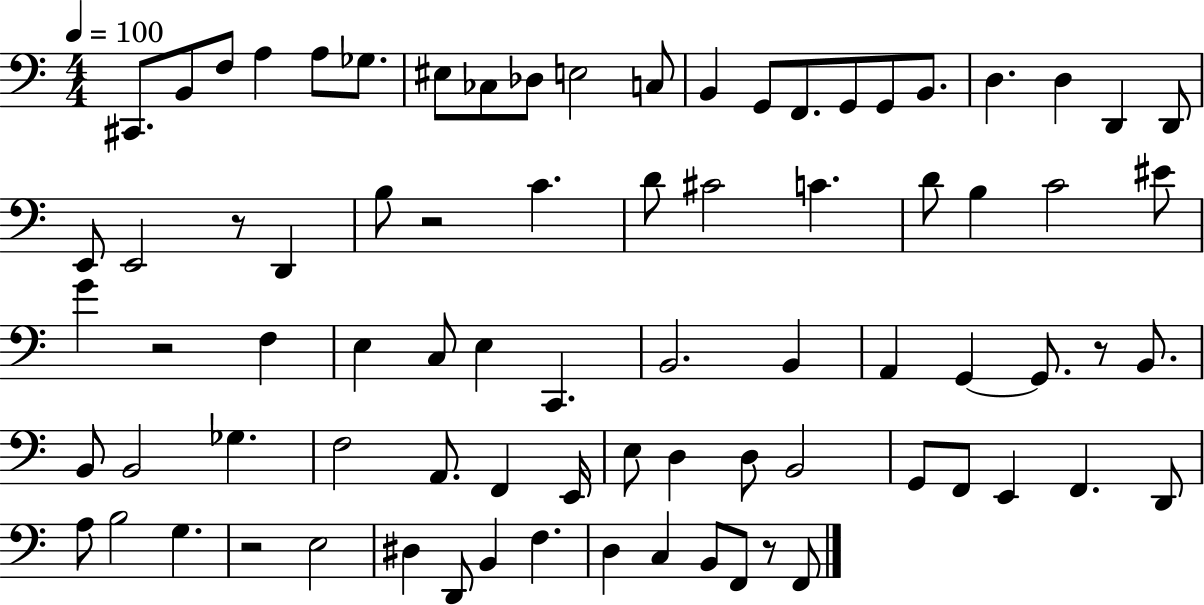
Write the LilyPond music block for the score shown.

{
  \clef bass
  \numericTimeSignature
  \time 4/4
  \key c \major
  \tempo 4 = 100
  cis,8. b,8 f8 a4 a8 ges8. | eis8 ces8 des8 e2 c8 | b,4 g,8 f,8. g,8 g,8 b,8. | d4. d4 d,4 d,8 | \break e,8 e,2 r8 d,4 | b8 r2 c'4. | d'8 cis'2 c'4. | d'8 b4 c'2 eis'8 | \break g'4 r2 f4 | e4 c8 e4 c,4. | b,2. b,4 | a,4 g,4~ g,8. r8 b,8. | \break b,8 b,2 ges4. | f2 a,8. f,4 e,16 | e8 d4 d8 b,2 | g,8 f,8 e,4 f,4. d,8 | \break a8 b2 g4. | r2 e2 | dis4 d,8 b,4 f4. | d4 c4 b,8 f,8 r8 f,8 | \break \bar "|."
}